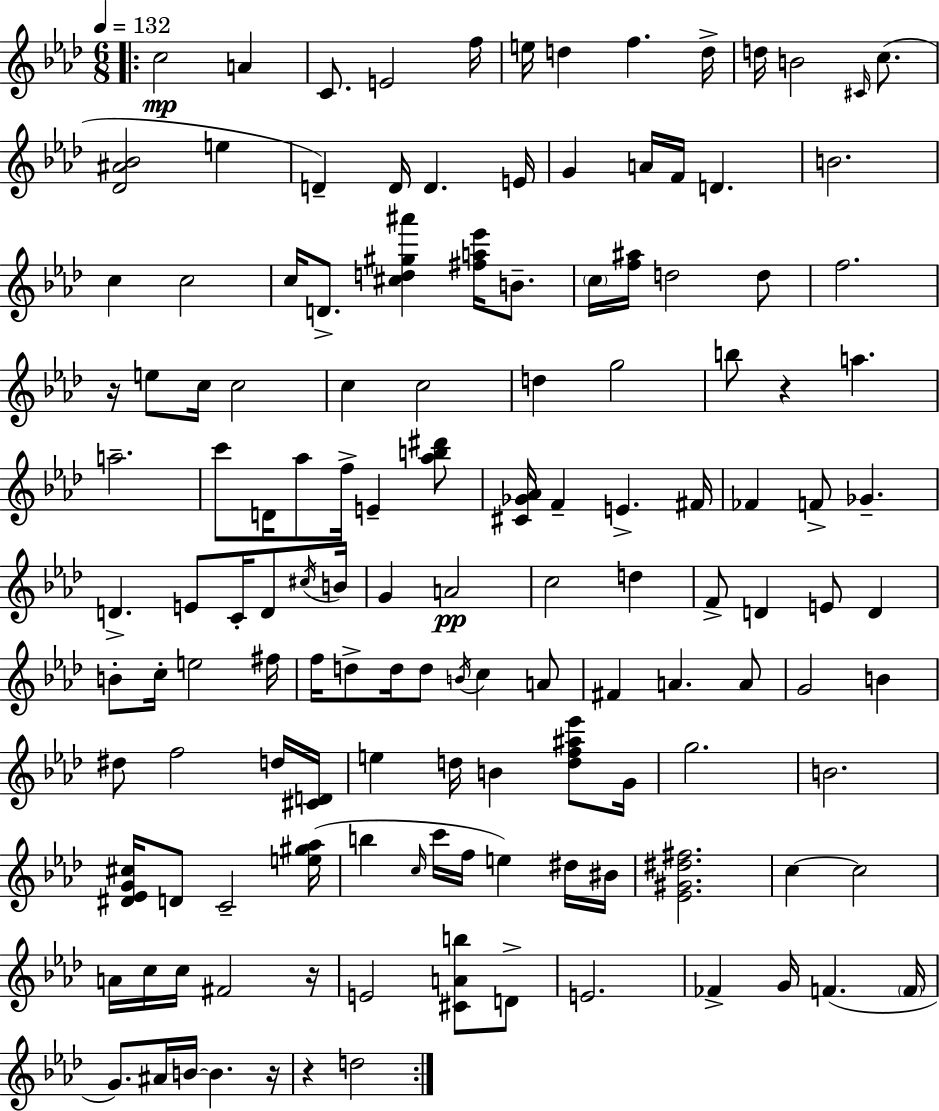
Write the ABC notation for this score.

X:1
T:
M:6/8
L:1/8
Q:1/4=132
K:Ab
|: !mp!c4 =A2 | C3/2 =E4 f/2 | =e/2 =d2 f3 !accent!=d/2 | =d/2 =B4 {^C/2} (=c3/2 |
[D^AB]4 =e2 | !tenuto!=D2) =D/2 =D3 =E/2 | G2 =A/2 F/2 =D3 | =B6 |
c2 c4 | c/2 !accent!=D3/2 [^c=d^g^a']2 [^f=ae']/2 !tenuto!=B3/2 | c/2 [f^a]/2 =d4 =d | f6 |
z/2 =e c/2 c4 | c2 c4 | =d2 g4 | =b z2 =a3 |
!tenuto!=a6 | c' =D/2 a !accent!f/2 !tenuto!=E2 [a=b^d'] | [^C_GA]/2 !tenuto!F2 !accent!=E3 ^F/2 | _F2 !accent!=F !tenuto!_G3 |
!accent!=D3 =E .C/2 =D {/^c/2} =B/2 | G2 !pp!=A4 | c4 =d2 | !accent!F =D2 =E =D2 |
.=B .c/2 =e4 ^f/2 | f/2 !accent!=d =d/2 =d {/=B/2} c2 =A | ^F2 =A3 =A | G4 =B2 |
^d f4 =d/2 [^C=D]/2 | =e2 =d/2 =B2 [=df^a_e'] G/2 | g6 | =B6 |
[^DEG^c]/2 =D !tenuto!=C4 ([=e^ga]/2 | =b2 {c/2} c'/2 f/2 =e2) ^d/2 ^B/2 | [E^G^d^f]6 | c2- c4 |
=A/2 c/2 c/2 ^F4 z/2 | =E4 [^C=A=b] !accent!=D | =E6 | !accent!_F2 G/2 (=F3 =F/2 |
G3/2) ^A/2 =B/2- =B3 z/2 | z2 =d4 :|